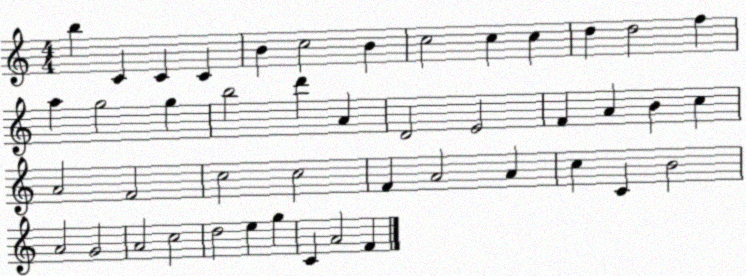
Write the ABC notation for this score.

X:1
T:
M:4/4
L:1/8
K:C
b2 C2 C2 C2 | B2 c4 B2 | c4 c2 c2 | d2 d4 f2 |
a2 g4 g2 | b4 d'2 A2 | D4 E4 | F2 A2 B2 c2 |
A4 F4 | c4 c4 | F2 A4 A2 | c2 C2 B4 |
A4 G4 | A4 c4 | d4 e2 g2 | C2 A4 F2 |]